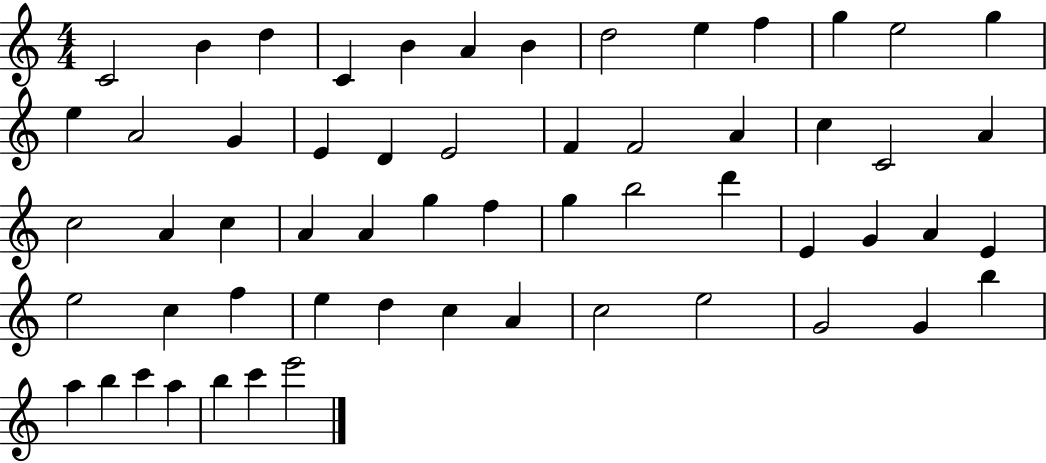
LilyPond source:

{
  \clef treble
  \numericTimeSignature
  \time 4/4
  \key c \major
  c'2 b'4 d''4 | c'4 b'4 a'4 b'4 | d''2 e''4 f''4 | g''4 e''2 g''4 | \break e''4 a'2 g'4 | e'4 d'4 e'2 | f'4 f'2 a'4 | c''4 c'2 a'4 | \break c''2 a'4 c''4 | a'4 a'4 g''4 f''4 | g''4 b''2 d'''4 | e'4 g'4 a'4 e'4 | \break e''2 c''4 f''4 | e''4 d''4 c''4 a'4 | c''2 e''2 | g'2 g'4 b''4 | \break a''4 b''4 c'''4 a''4 | b''4 c'''4 e'''2 | \bar "|."
}